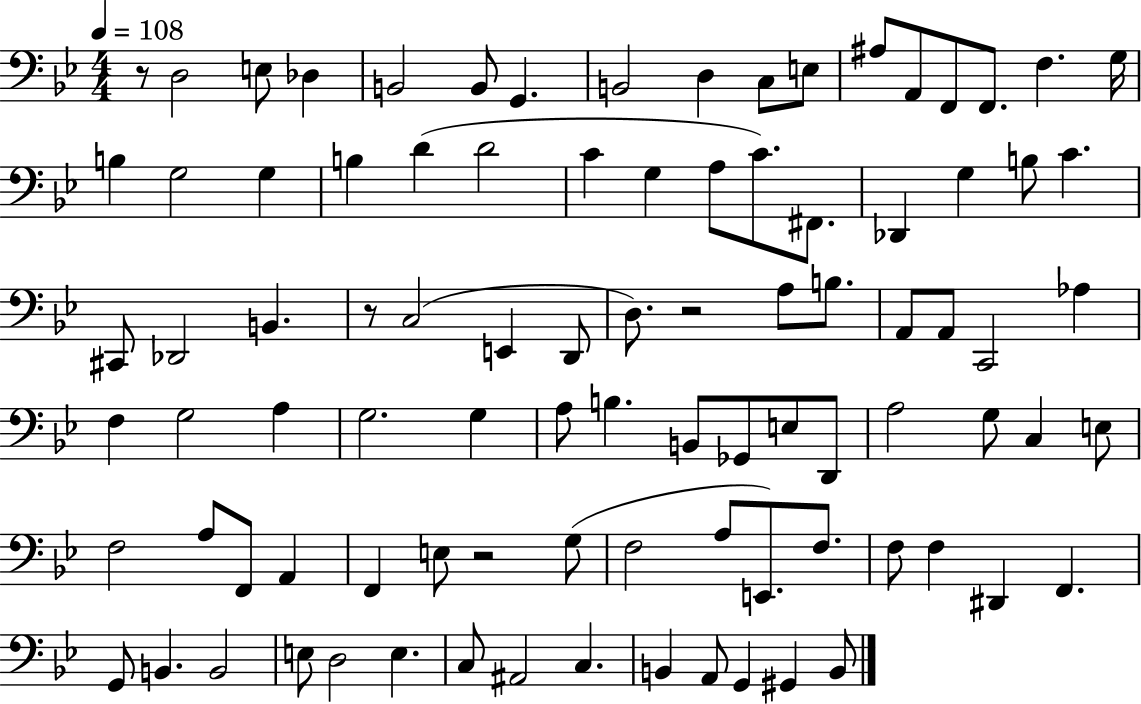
R/e D3/h E3/e Db3/q B2/h B2/e G2/q. B2/h D3/q C3/e E3/e A#3/e A2/e F2/e F2/e. F3/q. G3/s B3/q G3/h G3/q B3/q D4/q D4/h C4/q G3/q A3/e C4/e. F#2/e. Db2/q G3/q B3/e C4/q. C#2/e Db2/h B2/q. R/e C3/h E2/q D2/e D3/e. R/h A3/e B3/e. A2/e A2/e C2/h Ab3/q F3/q G3/h A3/q G3/h. G3/q A3/e B3/q. B2/e Gb2/e E3/e D2/e A3/h G3/e C3/q E3/e F3/h A3/e F2/e A2/q F2/q E3/e R/h G3/e F3/h A3/e E2/e. F3/e. F3/e F3/q D#2/q F2/q. G2/e B2/q. B2/h E3/e D3/h E3/q. C3/e A#2/h C3/q. B2/q A2/e G2/q G#2/q B2/e